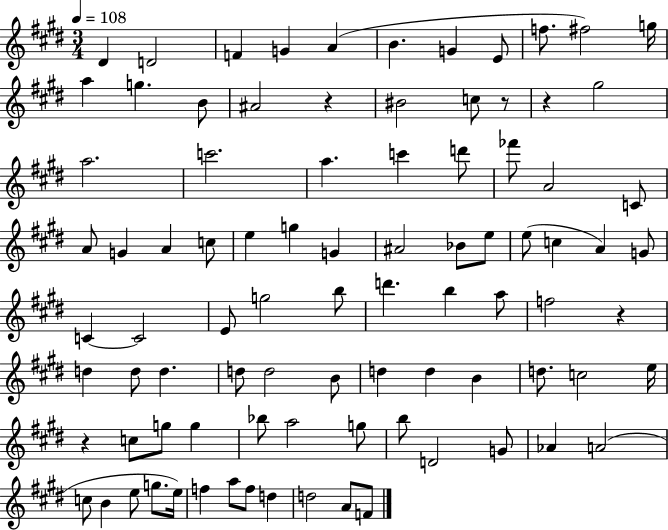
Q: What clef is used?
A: treble